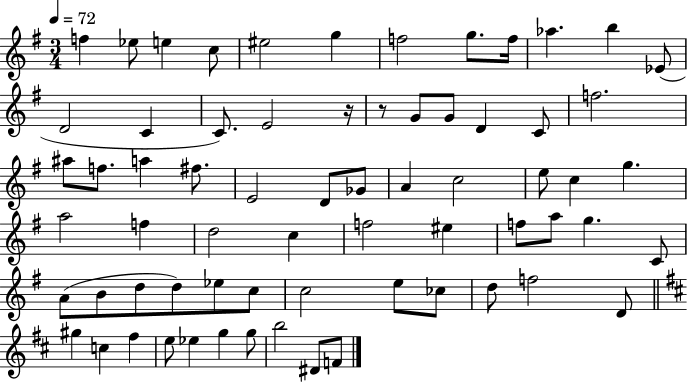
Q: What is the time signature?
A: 3/4